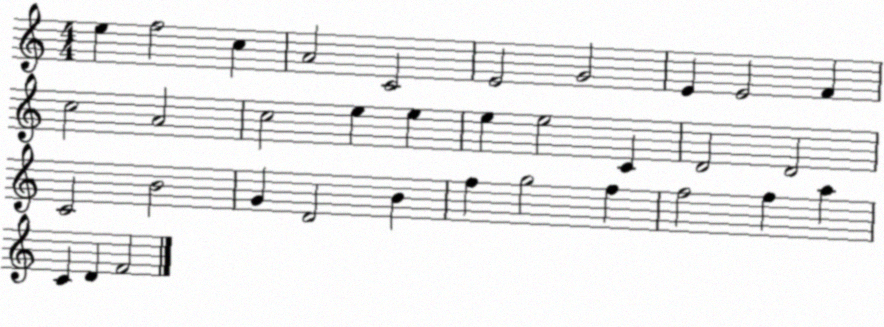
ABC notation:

X:1
T:
M:4/4
L:1/8
K:C
e2 f4 c2 | A4 C4 | E4 G4 | E2 E4 F2 |
c4 A4 | c4 e2 e2 | e2 e4 C2 | D4 D4 |
C4 B4 | G2 D4 B2 | f2 g4 f2 | f4 f2 a2 |
C2 D2 F4 |]